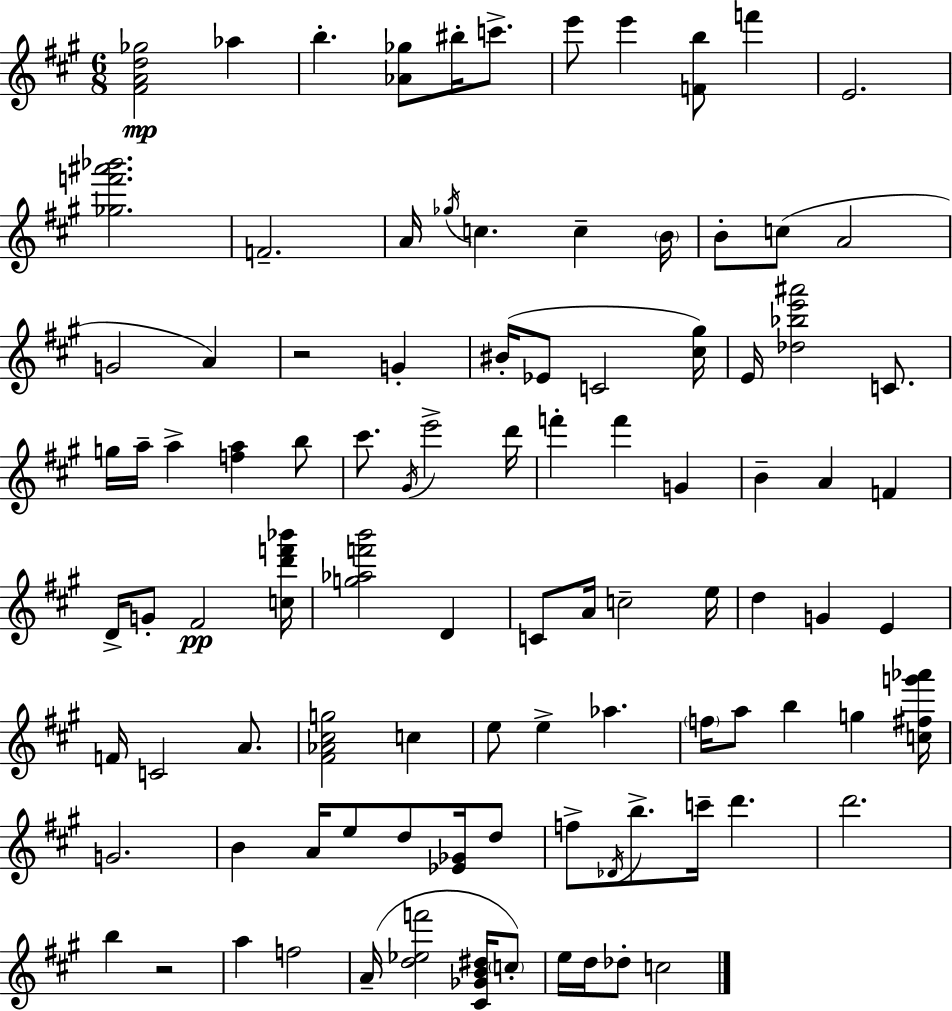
X:1
T:
M:6/8
L:1/8
K:A
!mp![FAd_g]4 _a2 | .b3 [_A_g] .^b/2 !accent!=c'3/2 | e' e'2 [=Fb] =f'2 | E6 |
[_g=f'^a'_b']6 | !tenuto!=F6 | A/2 {/_g/2} =c3 !tenuto!=c2 B/2 | .B (=c A4 |
=G4 A2) | z4 .=G2 | (.^B/2 _E =C4 [^cg]/2) | E/2 [_d_be'^a']4 =C3/2 |
=g/2 !tenuto!a/2 !accent!a2 [=fa]2 b | c'3/2 {/G/2} !accent!e'4 d'/2 | .=f'2 =f'2 =G2 | !tenuto!B2 A2 =F2 |
!accent!D/2 .=G !pp!F4 [=cd'=f'_b']/2 | [=g_a=f'b']4 D2 | =C A/2 !tenuto!=c4 e/2 | d2 =G2 E2 |
=F/2 =C4 A3/2 | [F_Ac=g]4 =c2 | e !accent!e2 _a3 | =f/2 a b2 =g2 [=c^f=g'_a']/2 |
=G6 | B2 A/2 e d [_E_G]/2 d | !accent!=f {/_D/2} !accent!b3/2 !tenuto!=c'/2 =d'3 | d'6 |
b2 z4 | a2 =f4 | (!tenuto!A/2 [d_e=f']4 [C_GB^d]/2 .=c) | e/2 d/2 ._d =c4 |]